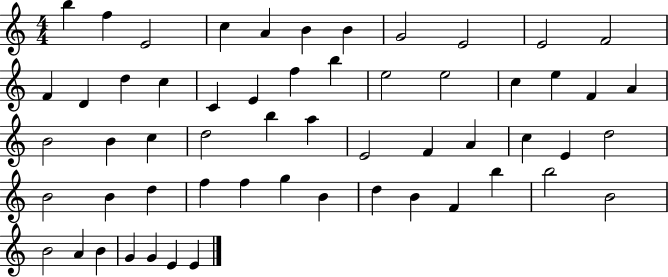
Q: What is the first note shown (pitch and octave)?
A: B5